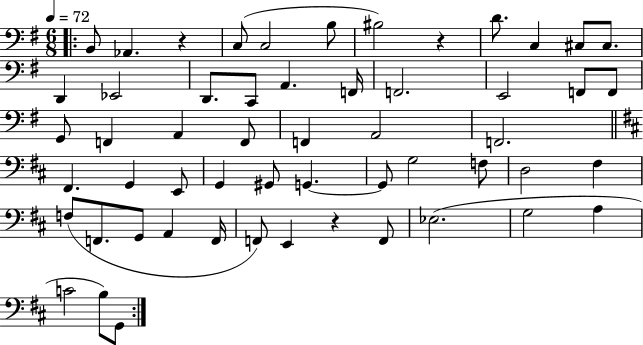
B2/e Ab2/q. R/q C3/e C3/h B3/e B#3/h R/q D4/e. C3/q C#3/e C#3/e. D2/q Eb2/h D2/e. C2/e A2/q. F2/s F2/h. E2/h F2/e F2/e G2/e F2/q A2/q F2/e F2/q A2/h F2/h. F#2/q. G2/q E2/e G2/q G#2/e G2/q. G2/e G3/h F3/e D3/h F#3/q F3/e F2/e. G2/e A2/q F2/s F2/e E2/q R/q F2/e Eb3/h. G3/h A3/q C4/h B3/e G2/e